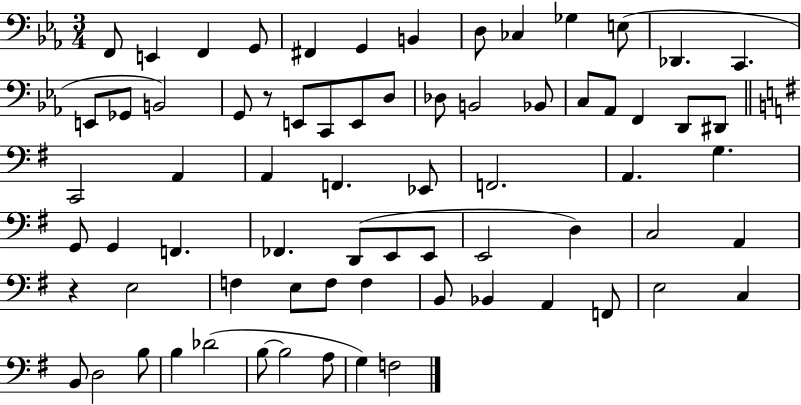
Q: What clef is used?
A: bass